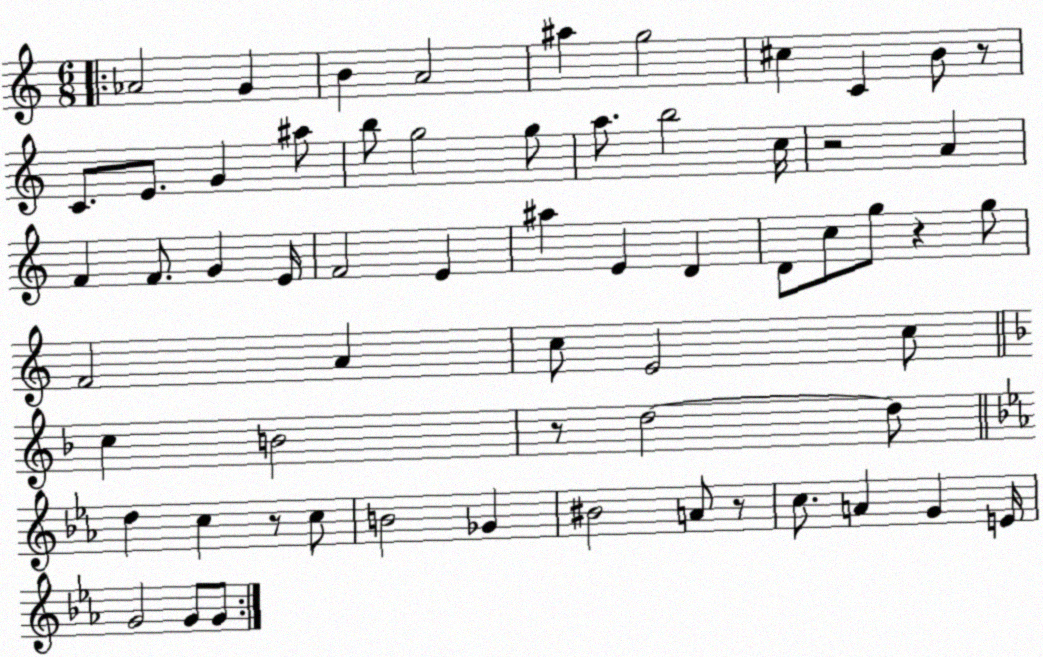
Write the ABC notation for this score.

X:1
T:
M:6/8
L:1/8
K:C
|: _A4 G2 | B2 A4 | ^a2 g4 | ^c2 =C2 B z |
C3/2 E3/2 G2 ^a | b g4 g | a3/2 b4 c/2 | z4 A2 |
F2 F3/2 G2 E/2 | F4 E2 | ^a2 E2 D2 | D c g z2 g |
F4 A2 | c E4 c ||
K:Dm
c2 =B4 | z d4- d ||
K:Cm
d2 c2 z c | =B4 _G2 | ^B4 =A z | c3/2 =A2 G2 =E/2 |
G4 G G :|